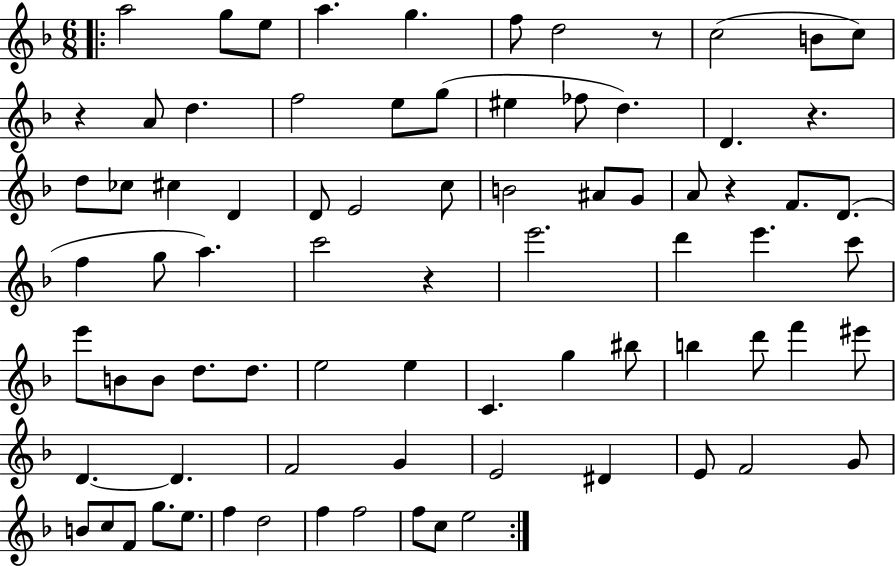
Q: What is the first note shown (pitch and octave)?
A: A5